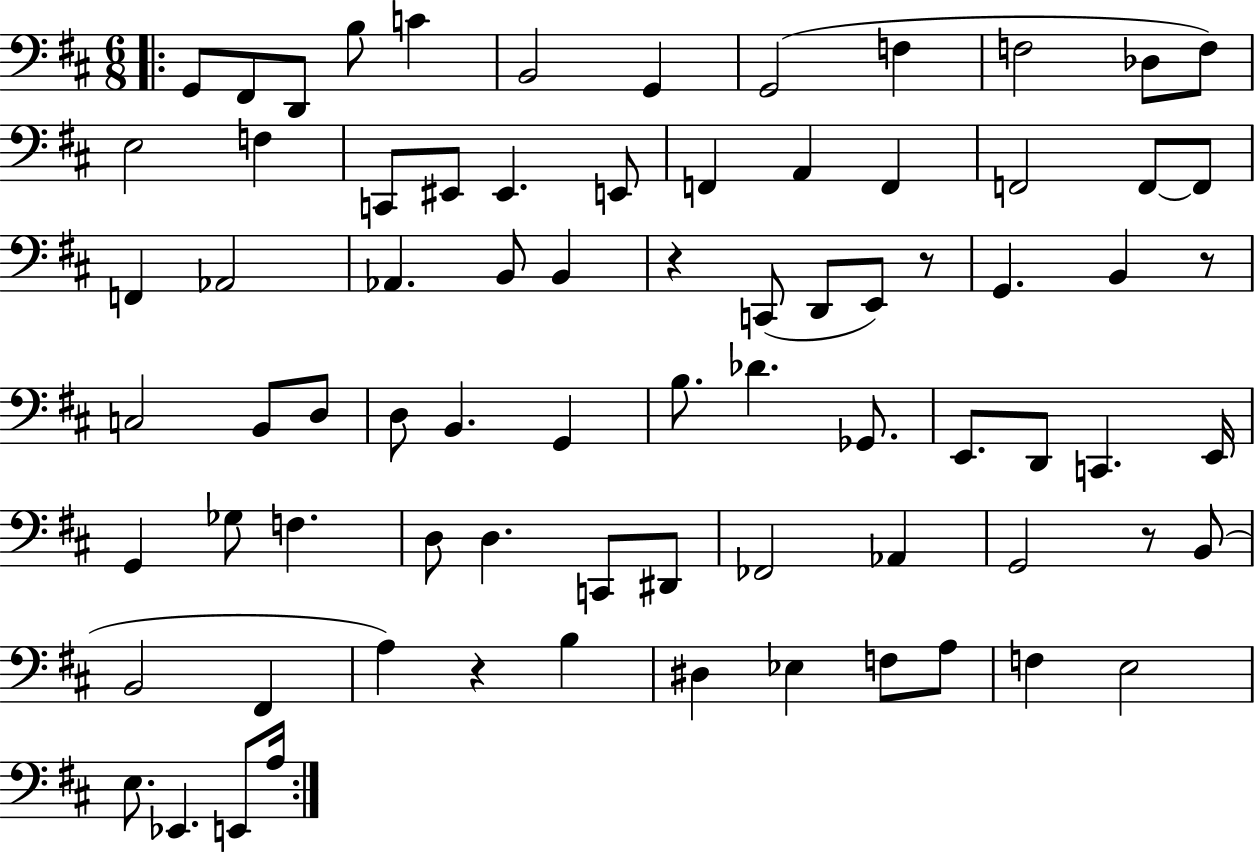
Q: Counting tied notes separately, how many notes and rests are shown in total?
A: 77